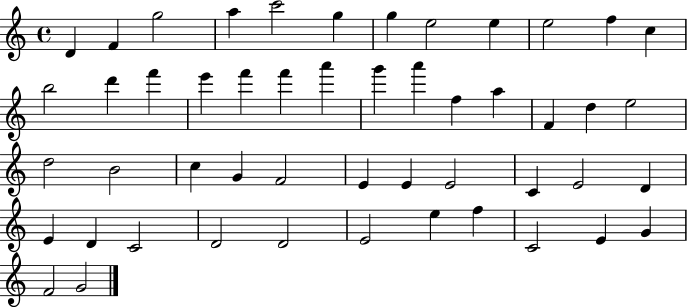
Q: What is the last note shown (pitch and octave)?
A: G4